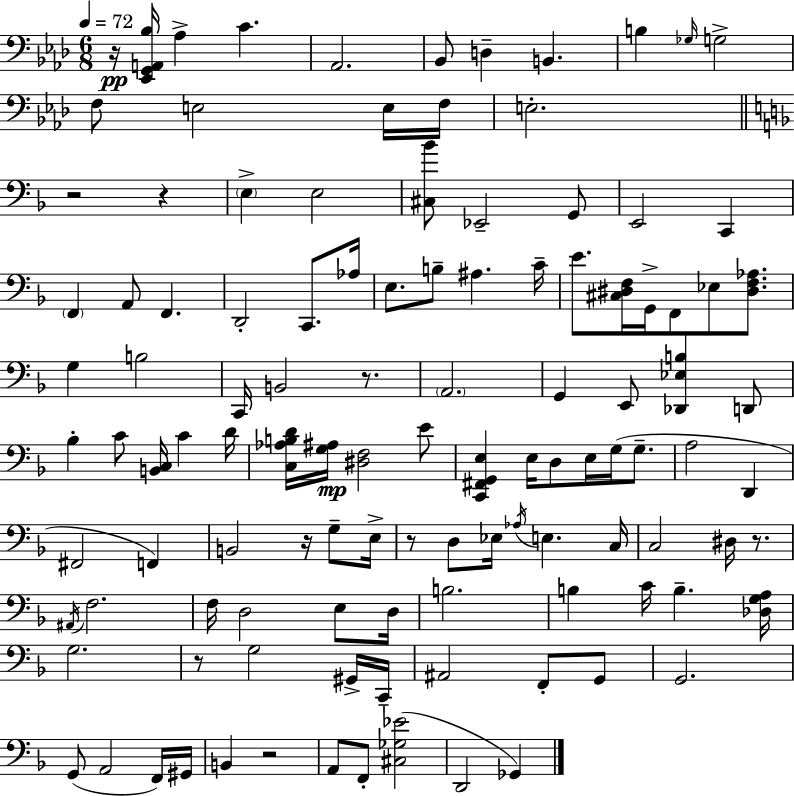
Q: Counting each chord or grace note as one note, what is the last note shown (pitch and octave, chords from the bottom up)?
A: Gb2